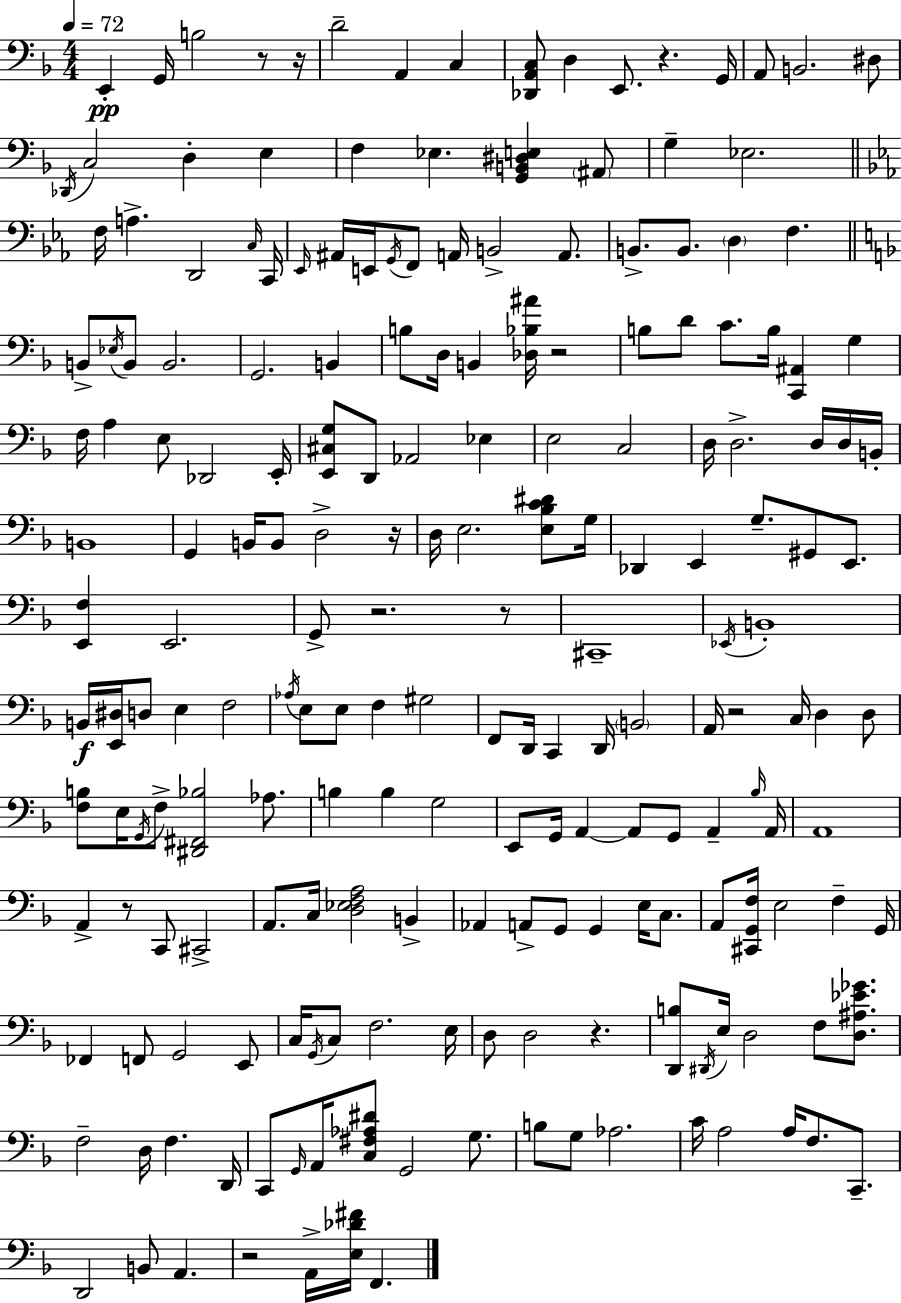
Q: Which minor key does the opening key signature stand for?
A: D minor